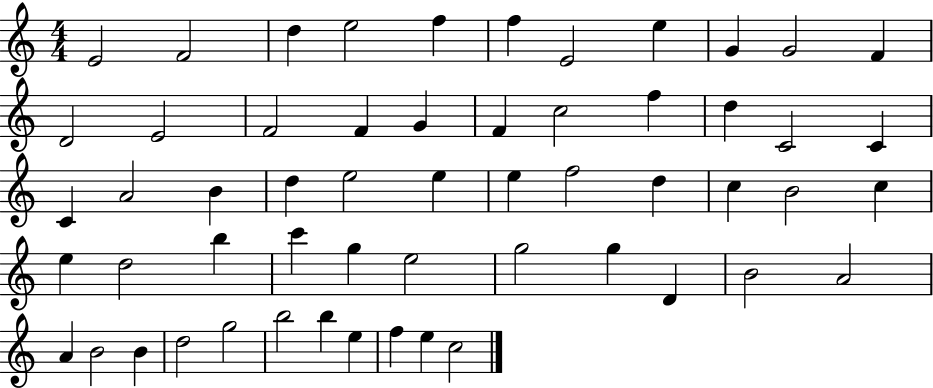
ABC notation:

X:1
T:
M:4/4
L:1/8
K:C
E4 F4 | d2 e4 f2 | f2 E4 e2 | G2 G4 F2 |
D4 E4 | F4 F2 G2 | F2 c4 f2 | d2 C4 C2 |
C2 A4 B2 | d2 e4 e2 | e2 f4 d2 | c2 B4 c2 |
e2 d4 b2 | c'2 g2 e4 | g4 g2 D2 | B4 A4 |
A2 B4 B2 | d4 g4 | b4 b2 e2 | f2 e2 c4 |]